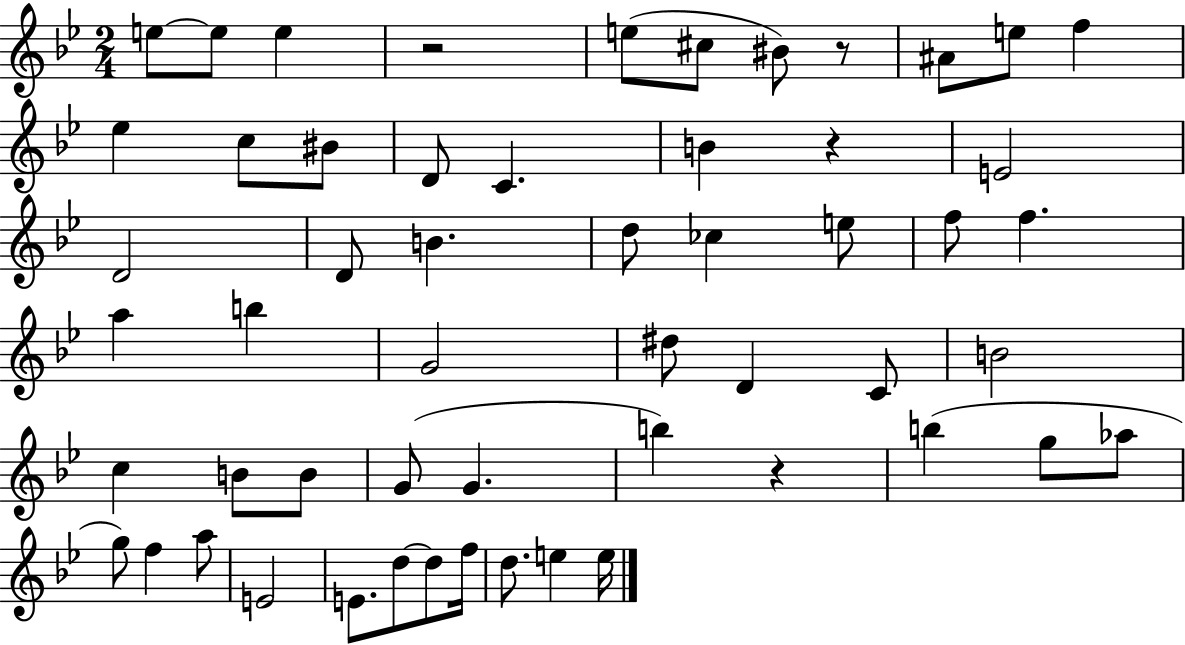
E5/e E5/e E5/q R/h E5/e C#5/e B#4/e R/e A#4/e E5/e F5/q Eb5/q C5/e B#4/e D4/e C4/q. B4/q R/q E4/h D4/h D4/e B4/q. D5/e Cb5/q E5/e F5/e F5/q. A5/q B5/q G4/h D#5/e D4/q C4/e B4/h C5/q B4/e B4/e G4/e G4/q. B5/q R/q B5/q G5/e Ab5/e G5/e F5/q A5/e E4/h E4/e. D5/e D5/e F5/s D5/e. E5/q E5/s